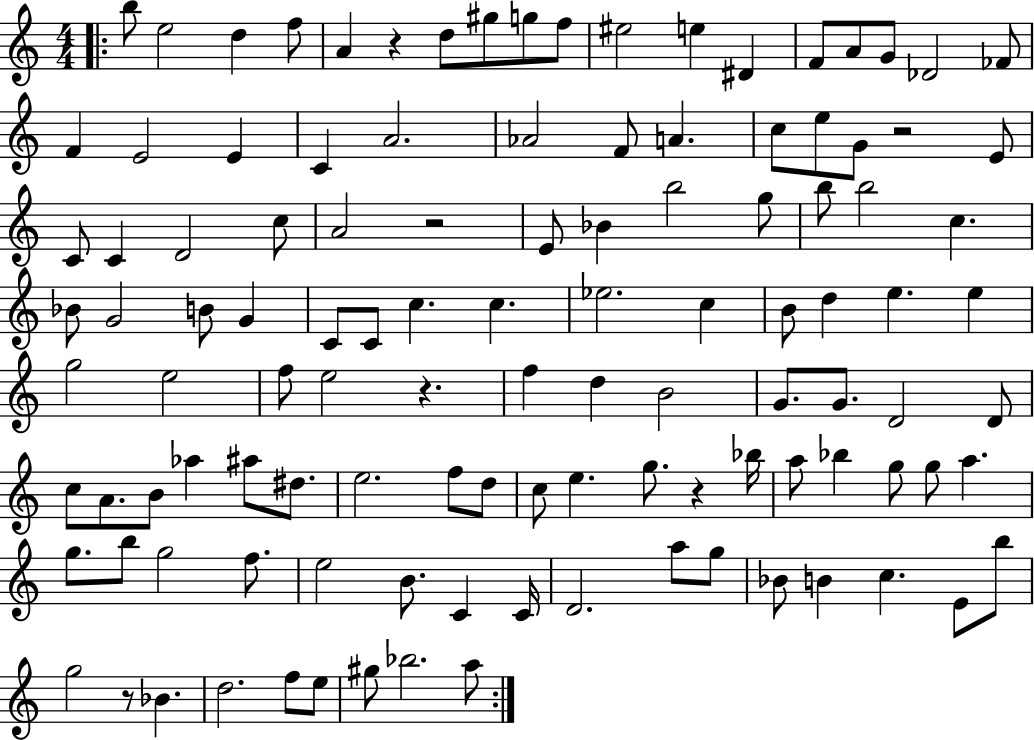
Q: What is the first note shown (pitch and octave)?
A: B5